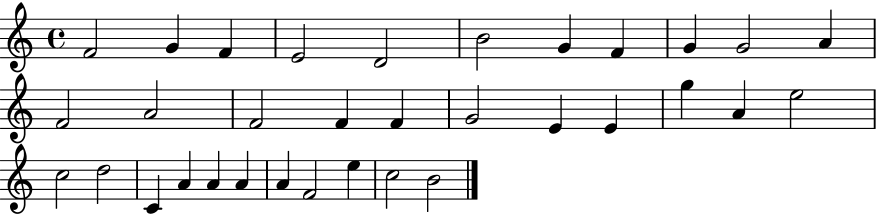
F4/h G4/q F4/q E4/h D4/h B4/h G4/q F4/q G4/q G4/h A4/q F4/h A4/h F4/h F4/q F4/q G4/h E4/q E4/q G5/q A4/q E5/h C5/h D5/h C4/q A4/q A4/q A4/q A4/q F4/h E5/q C5/h B4/h